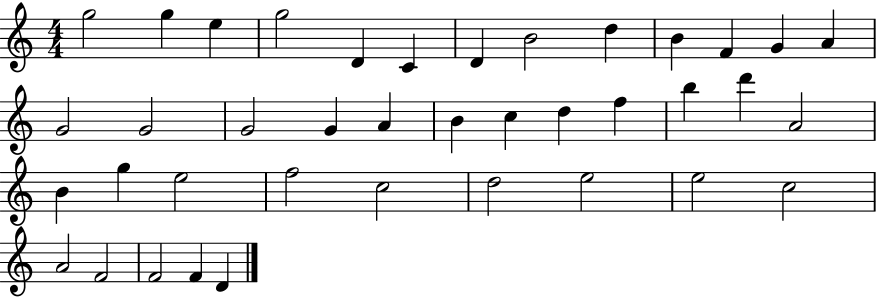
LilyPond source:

{
  \clef treble
  \numericTimeSignature
  \time 4/4
  \key c \major
  g''2 g''4 e''4 | g''2 d'4 c'4 | d'4 b'2 d''4 | b'4 f'4 g'4 a'4 | \break g'2 g'2 | g'2 g'4 a'4 | b'4 c''4 d''4 f''4 | b''4 d'''4 a'2 | \break b'4 g''4 e''2 | f''2 c''2 | d''2 e''2 | e''2 c''2 | \break a'2 f'2 | f'2 f'4 d'4 | \bar "|."
}